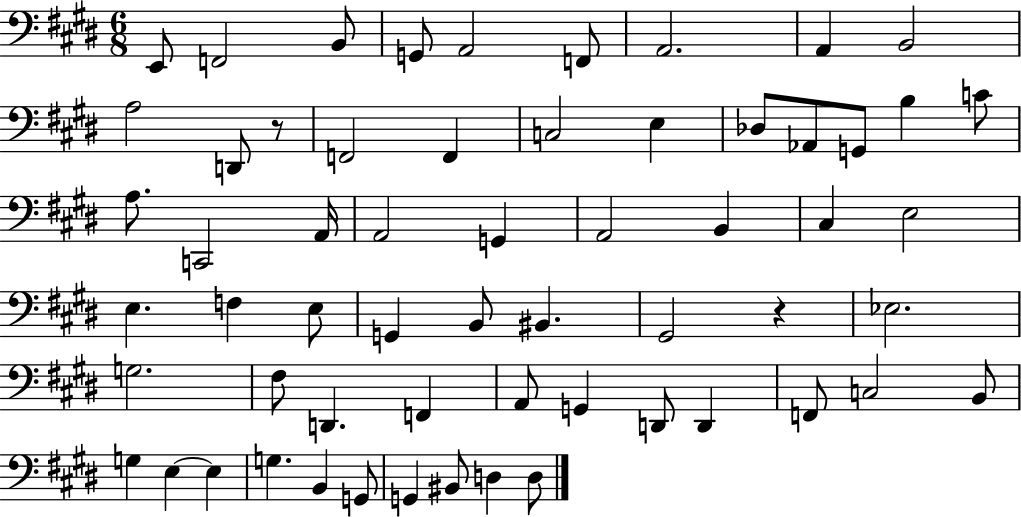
E2/e F2/h B2/e G2/e A2/h F2/e A2/h. A2/q B2/h A3/h D2/e R/e F2/h F2/q C3/h E3/q Db3/e Ab2/e G2/e B3/q C4/e A3/e. C2/h A2/s A2/h G2/q A2/h B2/q C#3/q E3/h E3/q. F3/q E3/e G2/q B2/e B#2/q. G#2/h R/q Eb3/h. G3/h. F#3/e D2/q. F2/q A2/e G2/q D2/e D2/q F2/e C3/h B2/e G3/q E3/q E3/q G3/q. B2/q G2/e G2/q B#2/e D3/q D3/e